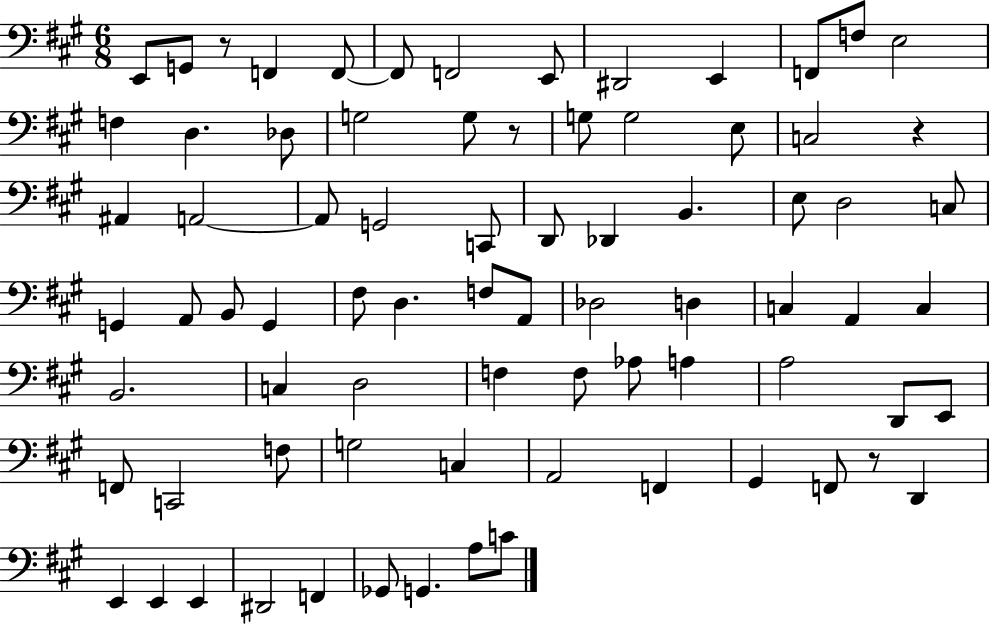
E2/e G2/e R/e F2/q F2/e F2/e F2/h E2/e D#2/h E2/q F2/e F3/e E3/h F3/q D3/q. Db3/e G3/h G3/e R/e G3/e G3/h E3/e C3/h R/q A#2/q A2/h A2/e G2/h C2/e D2/e Db2/q B2/q. E3/e D3/h C3/e G2/q A2/e B2/e G2/q F#3/e D3/q. F3/e A2/e Db3/h D3/q C3/q A2/q C3/q B2/h. C3/q D3/h F3/q F3/e Ab3/e A3/q A3/h D2/e E2/e F2/e C2/h F3/e G3/h C3/q A2/h F2/q G#2/q F2/e R/e D2/q E2/q E2/q E2/q D#2/h F2/q Gb2/e G2/q. A3/e C4/e